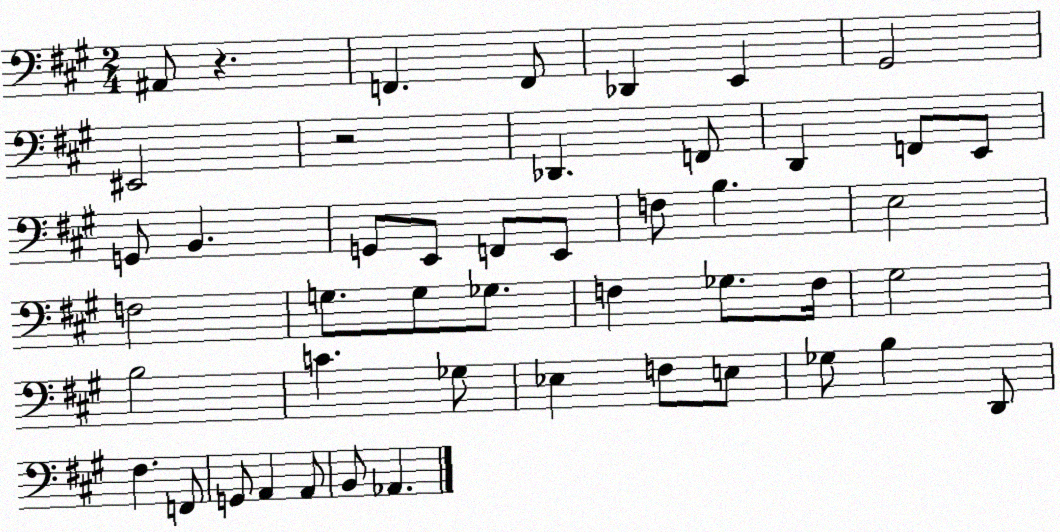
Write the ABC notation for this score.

X:1
T:
M:2/4
L:1/8
K:A clef=bass
^A,, z3 | =F,,3 =F,, | _D,,2 E,,2 | G,,4 |
^E,,4 | z4 | _D,,3 =F,, | D,,2 =F,, E,, |
=G,, B,,3 | =G,, E,, =F,, E,, | =F, B,3 | E,4 |
=F,4 | =G,3/2 =G, _G,3/2 | =F,2 _G,3/2 =F,/2 | G,4 |
B,4 | =C3 _G, | _E,2 =F, =E, | _G, B,2 D,, |
F,3 =F,, | =G,, A,,2 A,, | B,, _A,,3 |]